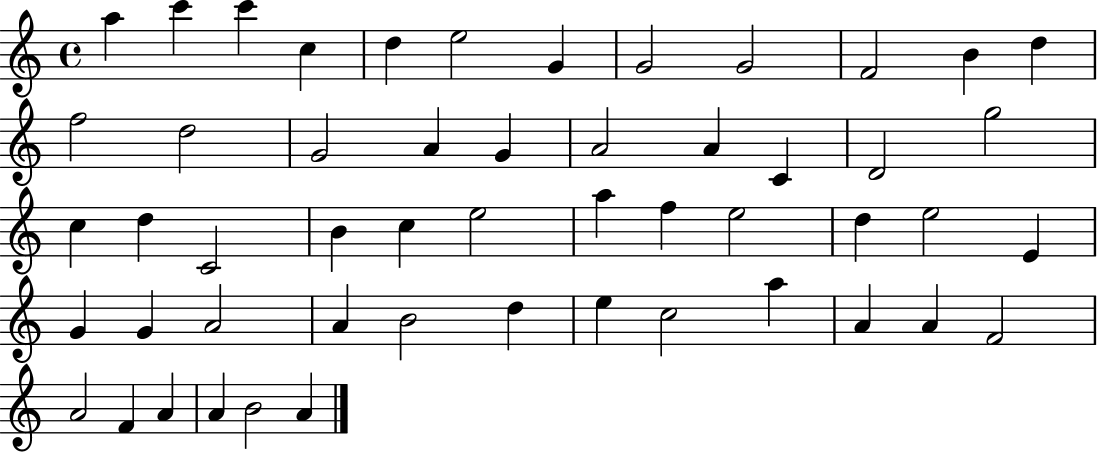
{
  \clef treble
  \time 4/4
  \defaultTimeSignature
  \key c \major
  a''4 c'''4 c'''4 c''4 | d''4 e''2 g'4 | g'2 g'2 | f'2 b'4 d''4 | \break f''2 d''2 | g'2 a'4 g'4 | a'2 a'4 c'4 | d'2 g''2 | \break c''4 d''4 c'2 | b'4 c''4 e''2 | a''4 f''4 e''2 | d''4 e''2 e'4 | \break g'4 g'4 a'2 | a'4 b'2 d''4 | e''4 c''2 a''4 | a'4 a'4 f'2 | \break a'2 f'4 a'4 | a'4 b'2 a'4 | \bar "|."
}